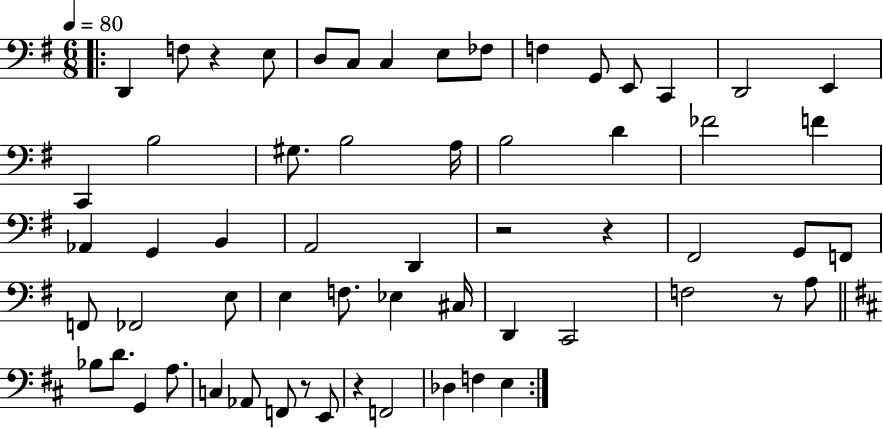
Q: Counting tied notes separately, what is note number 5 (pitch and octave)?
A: C3